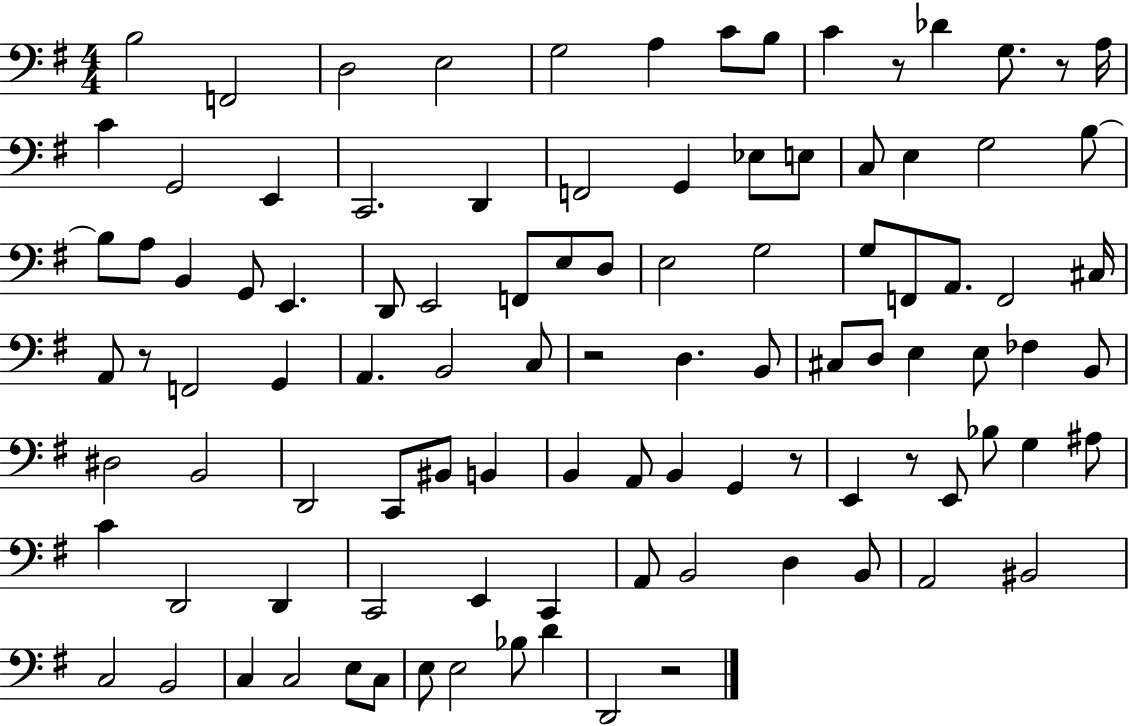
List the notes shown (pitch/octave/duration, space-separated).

B3/h F2/h D3/h E3/h G3/h A3/q C4/e B3/e C4/q R/e Db4/q G3/e. R/e A3/s C4/q G2/h E2/q C2/h. D2/q F2/h G2/q Eb3/e E3/e C3/e E3/q G3/h B3/e B3/e A3/e B2/q G2/e E2/q. D2/e E2/h F2/e E3/e D3/e E3/h G3/h G3/e F2/e A2/e. F2/h C#3/s A2/e R/e F2/h G2/q A2/q. B2/h C3/e R/h D3/q. B2/e C#3/e D3/e E3/q E3/e Fb3/q B2/e D#3/h B2/h D2/h C2/e B#2/e B2/q B2/q A2/e B2/q G2/q R/e E2/q R/e E2/e Bb3/e G3/q A#3/e C4/q D2/h D2/q C2/h E2/q C2/q A2/e B2/h D3/q B2/e A2/h B#2/h C3/h B2/h C3/q C3/h E3/e C3/e E3/e E3/h Bb3/e D4/q D2/h R/h